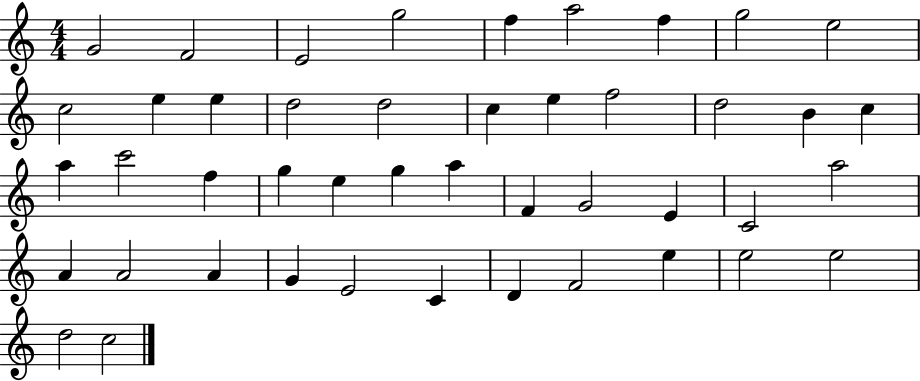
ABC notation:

X:1
T:
M:4/4
L:1/8
K:C
G4 F4 | E4 g4 | f2 a4 f2 | g4 e4 |
c4 e2 e2 | d4 d4 | c2 e2 f4 | d4 B2 c2 |
a2 c'4 f2 | g2 e2 g2 a2 | F2 G4 E2 | C4 a4 |
A2 A4 A2 | G2 E4 C2 | D2 F4 e2 | e4 e4 |
d4 c4 |]